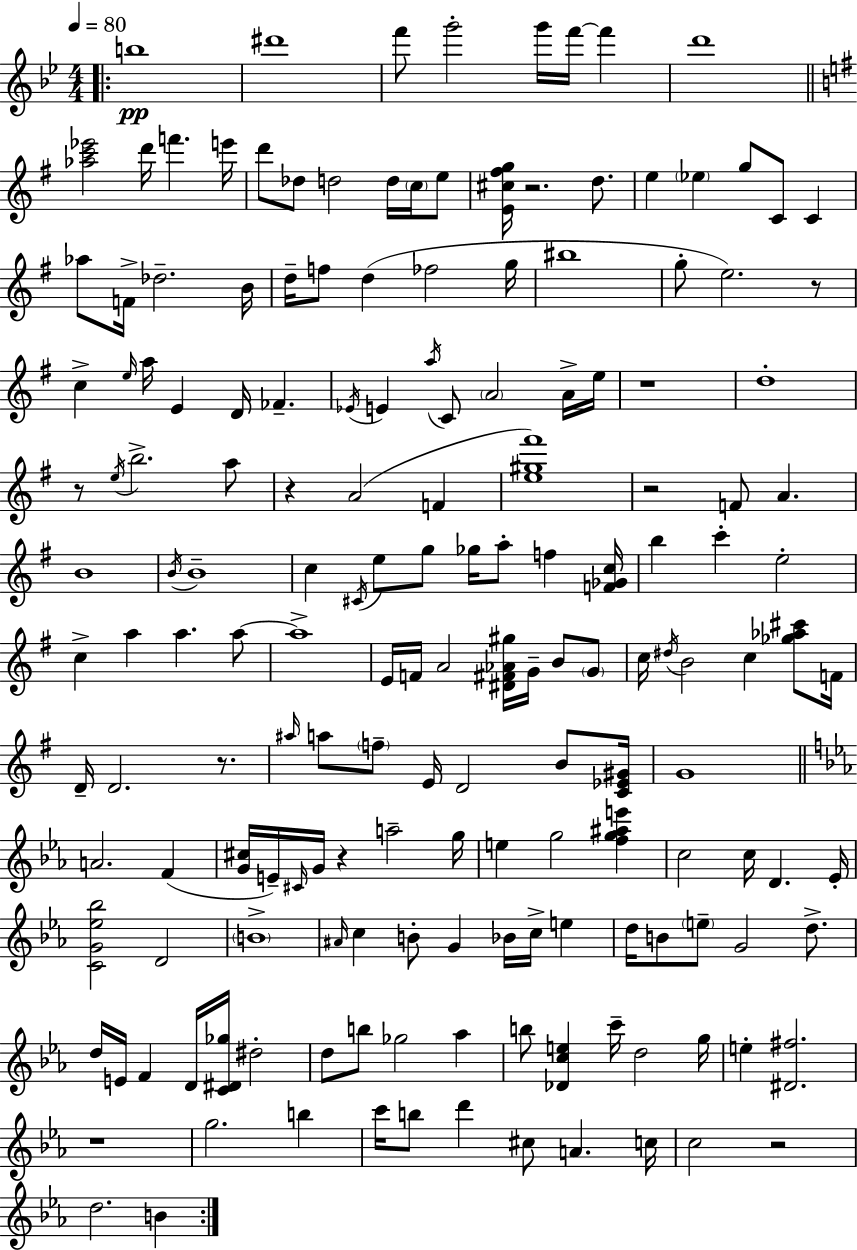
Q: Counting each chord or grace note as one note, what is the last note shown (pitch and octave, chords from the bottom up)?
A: B4